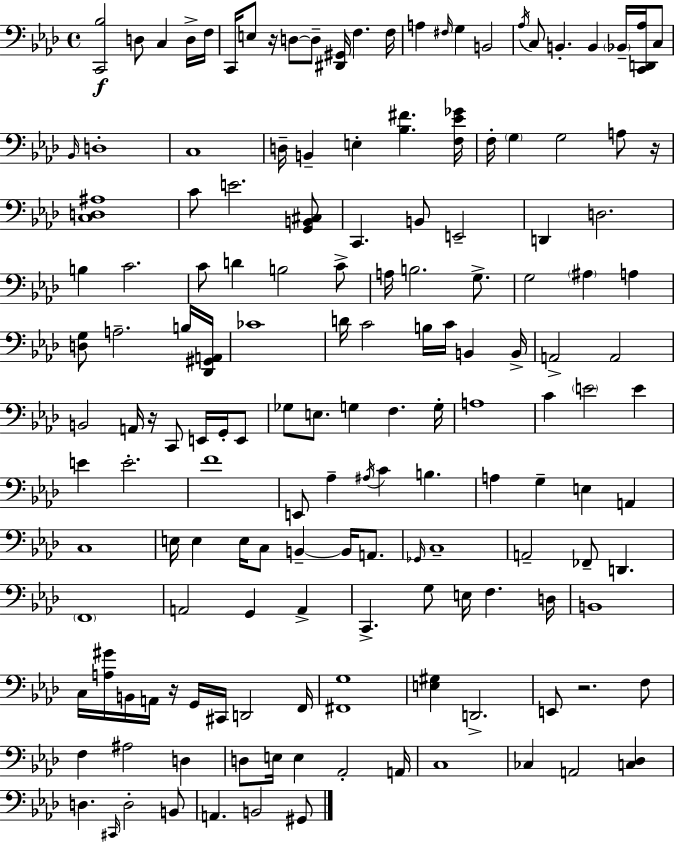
X:1
T:
M:C
L:1/8
K:Ab clef=bass
!f![C,,B,]4 =D, C,2 !accent!=D,/2 F,/2 | C,,/2 =E, z/2 =D,- !tenuto!=D, [^D,,^G,,]/2 F,3 F,/2 | =A,2 {^F,/2} G,2 =B,,4 | {/A,/2} C, .=B,,3 =B,,2 !tenuto!_B,,/2 [C,,=D,,A,]/2 C, |
{B,,/2} .=D,8 | C,8 | !tenuto!=D,/2 !tenuto!=B,,2 .=E,2 [_B,^F]3 [=F,_E_G]/2 | .F,/2 G,2 G,4 =A, z/2 |
[C,=D,^A,]8 | C =E6 [G,,=B,,^C,] | C,,3 =B,, !tenuto!=E,,4 | =D,,2 =D,6 |
=B,2 C6 | C =D2 =B,4 !accent!C | =A,/2 =B,6 !accent!G,3/2 | G,4 ^A,2 =A,2 |
[=D,G,] !tenuto!=A,6 =B,/2 [_D,,^G,,=A,,]/2 | _C8 | =D/2 C4 =B,/2 C/2 =B,,2 !accent!=B,,/2 | !accent!=A,,4 =A,,4 |
=B,,4 =A,,/2 z/2 C,, =E,,/2 .G,,/2 =E,, | _G, =E,3/2 =G,2 F,3 .=G,/2 | =A,8 | C2 =E4 =E2 |
=E2 .=E6 | F8 | =E,, !tenuto!A,2 {/^A,/2} C2 =B,3 | =A,2 !tenuto!G,2 =E,2 =A,,2 |
C,8 | =E,/2 =E,2 =E,/2 C, !tenuto!=B,,2- =B,,/2 =A,,3/2 | {_G,,/2} !tenuto!C,8 | !tenuto!=A,,4 !tenuto!_F,, =D,,3 |
F,,8 | =A,,4 G,,2 !accent!=A,,2 | !accent!C,,3 G, =E,/2 F,3 =D,/2 | =B,,8 |
C,/2 [=A,^G]/2 =B,,/2 =A,,/2 z/2 =G,,/2 ^C,,/2 =D,,4 F,,/2 | [^F,,G,]8 | [=E,^G,]2 !accent!=D,,6 | =E,, z6 F, |
F,2 ^A,4 =D,2 | =D, =E,/2 =E,2 .A,,4 =A,,/2 | C,8 | _C,2 =A,,4 [=C,D,]2 |
=D,3 {^C,,/2} .=D,4 =B,, | =A,,3 =B,,4 ^G,, |]